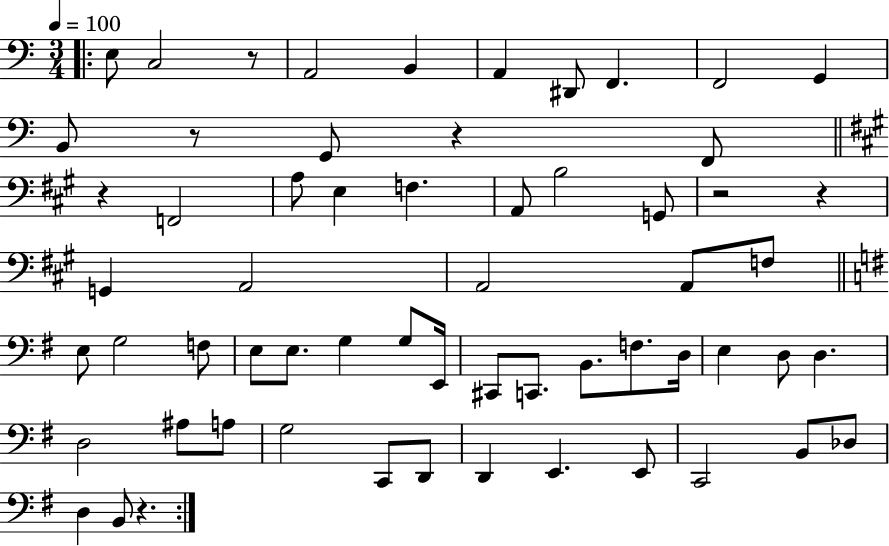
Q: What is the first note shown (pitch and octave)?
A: E3